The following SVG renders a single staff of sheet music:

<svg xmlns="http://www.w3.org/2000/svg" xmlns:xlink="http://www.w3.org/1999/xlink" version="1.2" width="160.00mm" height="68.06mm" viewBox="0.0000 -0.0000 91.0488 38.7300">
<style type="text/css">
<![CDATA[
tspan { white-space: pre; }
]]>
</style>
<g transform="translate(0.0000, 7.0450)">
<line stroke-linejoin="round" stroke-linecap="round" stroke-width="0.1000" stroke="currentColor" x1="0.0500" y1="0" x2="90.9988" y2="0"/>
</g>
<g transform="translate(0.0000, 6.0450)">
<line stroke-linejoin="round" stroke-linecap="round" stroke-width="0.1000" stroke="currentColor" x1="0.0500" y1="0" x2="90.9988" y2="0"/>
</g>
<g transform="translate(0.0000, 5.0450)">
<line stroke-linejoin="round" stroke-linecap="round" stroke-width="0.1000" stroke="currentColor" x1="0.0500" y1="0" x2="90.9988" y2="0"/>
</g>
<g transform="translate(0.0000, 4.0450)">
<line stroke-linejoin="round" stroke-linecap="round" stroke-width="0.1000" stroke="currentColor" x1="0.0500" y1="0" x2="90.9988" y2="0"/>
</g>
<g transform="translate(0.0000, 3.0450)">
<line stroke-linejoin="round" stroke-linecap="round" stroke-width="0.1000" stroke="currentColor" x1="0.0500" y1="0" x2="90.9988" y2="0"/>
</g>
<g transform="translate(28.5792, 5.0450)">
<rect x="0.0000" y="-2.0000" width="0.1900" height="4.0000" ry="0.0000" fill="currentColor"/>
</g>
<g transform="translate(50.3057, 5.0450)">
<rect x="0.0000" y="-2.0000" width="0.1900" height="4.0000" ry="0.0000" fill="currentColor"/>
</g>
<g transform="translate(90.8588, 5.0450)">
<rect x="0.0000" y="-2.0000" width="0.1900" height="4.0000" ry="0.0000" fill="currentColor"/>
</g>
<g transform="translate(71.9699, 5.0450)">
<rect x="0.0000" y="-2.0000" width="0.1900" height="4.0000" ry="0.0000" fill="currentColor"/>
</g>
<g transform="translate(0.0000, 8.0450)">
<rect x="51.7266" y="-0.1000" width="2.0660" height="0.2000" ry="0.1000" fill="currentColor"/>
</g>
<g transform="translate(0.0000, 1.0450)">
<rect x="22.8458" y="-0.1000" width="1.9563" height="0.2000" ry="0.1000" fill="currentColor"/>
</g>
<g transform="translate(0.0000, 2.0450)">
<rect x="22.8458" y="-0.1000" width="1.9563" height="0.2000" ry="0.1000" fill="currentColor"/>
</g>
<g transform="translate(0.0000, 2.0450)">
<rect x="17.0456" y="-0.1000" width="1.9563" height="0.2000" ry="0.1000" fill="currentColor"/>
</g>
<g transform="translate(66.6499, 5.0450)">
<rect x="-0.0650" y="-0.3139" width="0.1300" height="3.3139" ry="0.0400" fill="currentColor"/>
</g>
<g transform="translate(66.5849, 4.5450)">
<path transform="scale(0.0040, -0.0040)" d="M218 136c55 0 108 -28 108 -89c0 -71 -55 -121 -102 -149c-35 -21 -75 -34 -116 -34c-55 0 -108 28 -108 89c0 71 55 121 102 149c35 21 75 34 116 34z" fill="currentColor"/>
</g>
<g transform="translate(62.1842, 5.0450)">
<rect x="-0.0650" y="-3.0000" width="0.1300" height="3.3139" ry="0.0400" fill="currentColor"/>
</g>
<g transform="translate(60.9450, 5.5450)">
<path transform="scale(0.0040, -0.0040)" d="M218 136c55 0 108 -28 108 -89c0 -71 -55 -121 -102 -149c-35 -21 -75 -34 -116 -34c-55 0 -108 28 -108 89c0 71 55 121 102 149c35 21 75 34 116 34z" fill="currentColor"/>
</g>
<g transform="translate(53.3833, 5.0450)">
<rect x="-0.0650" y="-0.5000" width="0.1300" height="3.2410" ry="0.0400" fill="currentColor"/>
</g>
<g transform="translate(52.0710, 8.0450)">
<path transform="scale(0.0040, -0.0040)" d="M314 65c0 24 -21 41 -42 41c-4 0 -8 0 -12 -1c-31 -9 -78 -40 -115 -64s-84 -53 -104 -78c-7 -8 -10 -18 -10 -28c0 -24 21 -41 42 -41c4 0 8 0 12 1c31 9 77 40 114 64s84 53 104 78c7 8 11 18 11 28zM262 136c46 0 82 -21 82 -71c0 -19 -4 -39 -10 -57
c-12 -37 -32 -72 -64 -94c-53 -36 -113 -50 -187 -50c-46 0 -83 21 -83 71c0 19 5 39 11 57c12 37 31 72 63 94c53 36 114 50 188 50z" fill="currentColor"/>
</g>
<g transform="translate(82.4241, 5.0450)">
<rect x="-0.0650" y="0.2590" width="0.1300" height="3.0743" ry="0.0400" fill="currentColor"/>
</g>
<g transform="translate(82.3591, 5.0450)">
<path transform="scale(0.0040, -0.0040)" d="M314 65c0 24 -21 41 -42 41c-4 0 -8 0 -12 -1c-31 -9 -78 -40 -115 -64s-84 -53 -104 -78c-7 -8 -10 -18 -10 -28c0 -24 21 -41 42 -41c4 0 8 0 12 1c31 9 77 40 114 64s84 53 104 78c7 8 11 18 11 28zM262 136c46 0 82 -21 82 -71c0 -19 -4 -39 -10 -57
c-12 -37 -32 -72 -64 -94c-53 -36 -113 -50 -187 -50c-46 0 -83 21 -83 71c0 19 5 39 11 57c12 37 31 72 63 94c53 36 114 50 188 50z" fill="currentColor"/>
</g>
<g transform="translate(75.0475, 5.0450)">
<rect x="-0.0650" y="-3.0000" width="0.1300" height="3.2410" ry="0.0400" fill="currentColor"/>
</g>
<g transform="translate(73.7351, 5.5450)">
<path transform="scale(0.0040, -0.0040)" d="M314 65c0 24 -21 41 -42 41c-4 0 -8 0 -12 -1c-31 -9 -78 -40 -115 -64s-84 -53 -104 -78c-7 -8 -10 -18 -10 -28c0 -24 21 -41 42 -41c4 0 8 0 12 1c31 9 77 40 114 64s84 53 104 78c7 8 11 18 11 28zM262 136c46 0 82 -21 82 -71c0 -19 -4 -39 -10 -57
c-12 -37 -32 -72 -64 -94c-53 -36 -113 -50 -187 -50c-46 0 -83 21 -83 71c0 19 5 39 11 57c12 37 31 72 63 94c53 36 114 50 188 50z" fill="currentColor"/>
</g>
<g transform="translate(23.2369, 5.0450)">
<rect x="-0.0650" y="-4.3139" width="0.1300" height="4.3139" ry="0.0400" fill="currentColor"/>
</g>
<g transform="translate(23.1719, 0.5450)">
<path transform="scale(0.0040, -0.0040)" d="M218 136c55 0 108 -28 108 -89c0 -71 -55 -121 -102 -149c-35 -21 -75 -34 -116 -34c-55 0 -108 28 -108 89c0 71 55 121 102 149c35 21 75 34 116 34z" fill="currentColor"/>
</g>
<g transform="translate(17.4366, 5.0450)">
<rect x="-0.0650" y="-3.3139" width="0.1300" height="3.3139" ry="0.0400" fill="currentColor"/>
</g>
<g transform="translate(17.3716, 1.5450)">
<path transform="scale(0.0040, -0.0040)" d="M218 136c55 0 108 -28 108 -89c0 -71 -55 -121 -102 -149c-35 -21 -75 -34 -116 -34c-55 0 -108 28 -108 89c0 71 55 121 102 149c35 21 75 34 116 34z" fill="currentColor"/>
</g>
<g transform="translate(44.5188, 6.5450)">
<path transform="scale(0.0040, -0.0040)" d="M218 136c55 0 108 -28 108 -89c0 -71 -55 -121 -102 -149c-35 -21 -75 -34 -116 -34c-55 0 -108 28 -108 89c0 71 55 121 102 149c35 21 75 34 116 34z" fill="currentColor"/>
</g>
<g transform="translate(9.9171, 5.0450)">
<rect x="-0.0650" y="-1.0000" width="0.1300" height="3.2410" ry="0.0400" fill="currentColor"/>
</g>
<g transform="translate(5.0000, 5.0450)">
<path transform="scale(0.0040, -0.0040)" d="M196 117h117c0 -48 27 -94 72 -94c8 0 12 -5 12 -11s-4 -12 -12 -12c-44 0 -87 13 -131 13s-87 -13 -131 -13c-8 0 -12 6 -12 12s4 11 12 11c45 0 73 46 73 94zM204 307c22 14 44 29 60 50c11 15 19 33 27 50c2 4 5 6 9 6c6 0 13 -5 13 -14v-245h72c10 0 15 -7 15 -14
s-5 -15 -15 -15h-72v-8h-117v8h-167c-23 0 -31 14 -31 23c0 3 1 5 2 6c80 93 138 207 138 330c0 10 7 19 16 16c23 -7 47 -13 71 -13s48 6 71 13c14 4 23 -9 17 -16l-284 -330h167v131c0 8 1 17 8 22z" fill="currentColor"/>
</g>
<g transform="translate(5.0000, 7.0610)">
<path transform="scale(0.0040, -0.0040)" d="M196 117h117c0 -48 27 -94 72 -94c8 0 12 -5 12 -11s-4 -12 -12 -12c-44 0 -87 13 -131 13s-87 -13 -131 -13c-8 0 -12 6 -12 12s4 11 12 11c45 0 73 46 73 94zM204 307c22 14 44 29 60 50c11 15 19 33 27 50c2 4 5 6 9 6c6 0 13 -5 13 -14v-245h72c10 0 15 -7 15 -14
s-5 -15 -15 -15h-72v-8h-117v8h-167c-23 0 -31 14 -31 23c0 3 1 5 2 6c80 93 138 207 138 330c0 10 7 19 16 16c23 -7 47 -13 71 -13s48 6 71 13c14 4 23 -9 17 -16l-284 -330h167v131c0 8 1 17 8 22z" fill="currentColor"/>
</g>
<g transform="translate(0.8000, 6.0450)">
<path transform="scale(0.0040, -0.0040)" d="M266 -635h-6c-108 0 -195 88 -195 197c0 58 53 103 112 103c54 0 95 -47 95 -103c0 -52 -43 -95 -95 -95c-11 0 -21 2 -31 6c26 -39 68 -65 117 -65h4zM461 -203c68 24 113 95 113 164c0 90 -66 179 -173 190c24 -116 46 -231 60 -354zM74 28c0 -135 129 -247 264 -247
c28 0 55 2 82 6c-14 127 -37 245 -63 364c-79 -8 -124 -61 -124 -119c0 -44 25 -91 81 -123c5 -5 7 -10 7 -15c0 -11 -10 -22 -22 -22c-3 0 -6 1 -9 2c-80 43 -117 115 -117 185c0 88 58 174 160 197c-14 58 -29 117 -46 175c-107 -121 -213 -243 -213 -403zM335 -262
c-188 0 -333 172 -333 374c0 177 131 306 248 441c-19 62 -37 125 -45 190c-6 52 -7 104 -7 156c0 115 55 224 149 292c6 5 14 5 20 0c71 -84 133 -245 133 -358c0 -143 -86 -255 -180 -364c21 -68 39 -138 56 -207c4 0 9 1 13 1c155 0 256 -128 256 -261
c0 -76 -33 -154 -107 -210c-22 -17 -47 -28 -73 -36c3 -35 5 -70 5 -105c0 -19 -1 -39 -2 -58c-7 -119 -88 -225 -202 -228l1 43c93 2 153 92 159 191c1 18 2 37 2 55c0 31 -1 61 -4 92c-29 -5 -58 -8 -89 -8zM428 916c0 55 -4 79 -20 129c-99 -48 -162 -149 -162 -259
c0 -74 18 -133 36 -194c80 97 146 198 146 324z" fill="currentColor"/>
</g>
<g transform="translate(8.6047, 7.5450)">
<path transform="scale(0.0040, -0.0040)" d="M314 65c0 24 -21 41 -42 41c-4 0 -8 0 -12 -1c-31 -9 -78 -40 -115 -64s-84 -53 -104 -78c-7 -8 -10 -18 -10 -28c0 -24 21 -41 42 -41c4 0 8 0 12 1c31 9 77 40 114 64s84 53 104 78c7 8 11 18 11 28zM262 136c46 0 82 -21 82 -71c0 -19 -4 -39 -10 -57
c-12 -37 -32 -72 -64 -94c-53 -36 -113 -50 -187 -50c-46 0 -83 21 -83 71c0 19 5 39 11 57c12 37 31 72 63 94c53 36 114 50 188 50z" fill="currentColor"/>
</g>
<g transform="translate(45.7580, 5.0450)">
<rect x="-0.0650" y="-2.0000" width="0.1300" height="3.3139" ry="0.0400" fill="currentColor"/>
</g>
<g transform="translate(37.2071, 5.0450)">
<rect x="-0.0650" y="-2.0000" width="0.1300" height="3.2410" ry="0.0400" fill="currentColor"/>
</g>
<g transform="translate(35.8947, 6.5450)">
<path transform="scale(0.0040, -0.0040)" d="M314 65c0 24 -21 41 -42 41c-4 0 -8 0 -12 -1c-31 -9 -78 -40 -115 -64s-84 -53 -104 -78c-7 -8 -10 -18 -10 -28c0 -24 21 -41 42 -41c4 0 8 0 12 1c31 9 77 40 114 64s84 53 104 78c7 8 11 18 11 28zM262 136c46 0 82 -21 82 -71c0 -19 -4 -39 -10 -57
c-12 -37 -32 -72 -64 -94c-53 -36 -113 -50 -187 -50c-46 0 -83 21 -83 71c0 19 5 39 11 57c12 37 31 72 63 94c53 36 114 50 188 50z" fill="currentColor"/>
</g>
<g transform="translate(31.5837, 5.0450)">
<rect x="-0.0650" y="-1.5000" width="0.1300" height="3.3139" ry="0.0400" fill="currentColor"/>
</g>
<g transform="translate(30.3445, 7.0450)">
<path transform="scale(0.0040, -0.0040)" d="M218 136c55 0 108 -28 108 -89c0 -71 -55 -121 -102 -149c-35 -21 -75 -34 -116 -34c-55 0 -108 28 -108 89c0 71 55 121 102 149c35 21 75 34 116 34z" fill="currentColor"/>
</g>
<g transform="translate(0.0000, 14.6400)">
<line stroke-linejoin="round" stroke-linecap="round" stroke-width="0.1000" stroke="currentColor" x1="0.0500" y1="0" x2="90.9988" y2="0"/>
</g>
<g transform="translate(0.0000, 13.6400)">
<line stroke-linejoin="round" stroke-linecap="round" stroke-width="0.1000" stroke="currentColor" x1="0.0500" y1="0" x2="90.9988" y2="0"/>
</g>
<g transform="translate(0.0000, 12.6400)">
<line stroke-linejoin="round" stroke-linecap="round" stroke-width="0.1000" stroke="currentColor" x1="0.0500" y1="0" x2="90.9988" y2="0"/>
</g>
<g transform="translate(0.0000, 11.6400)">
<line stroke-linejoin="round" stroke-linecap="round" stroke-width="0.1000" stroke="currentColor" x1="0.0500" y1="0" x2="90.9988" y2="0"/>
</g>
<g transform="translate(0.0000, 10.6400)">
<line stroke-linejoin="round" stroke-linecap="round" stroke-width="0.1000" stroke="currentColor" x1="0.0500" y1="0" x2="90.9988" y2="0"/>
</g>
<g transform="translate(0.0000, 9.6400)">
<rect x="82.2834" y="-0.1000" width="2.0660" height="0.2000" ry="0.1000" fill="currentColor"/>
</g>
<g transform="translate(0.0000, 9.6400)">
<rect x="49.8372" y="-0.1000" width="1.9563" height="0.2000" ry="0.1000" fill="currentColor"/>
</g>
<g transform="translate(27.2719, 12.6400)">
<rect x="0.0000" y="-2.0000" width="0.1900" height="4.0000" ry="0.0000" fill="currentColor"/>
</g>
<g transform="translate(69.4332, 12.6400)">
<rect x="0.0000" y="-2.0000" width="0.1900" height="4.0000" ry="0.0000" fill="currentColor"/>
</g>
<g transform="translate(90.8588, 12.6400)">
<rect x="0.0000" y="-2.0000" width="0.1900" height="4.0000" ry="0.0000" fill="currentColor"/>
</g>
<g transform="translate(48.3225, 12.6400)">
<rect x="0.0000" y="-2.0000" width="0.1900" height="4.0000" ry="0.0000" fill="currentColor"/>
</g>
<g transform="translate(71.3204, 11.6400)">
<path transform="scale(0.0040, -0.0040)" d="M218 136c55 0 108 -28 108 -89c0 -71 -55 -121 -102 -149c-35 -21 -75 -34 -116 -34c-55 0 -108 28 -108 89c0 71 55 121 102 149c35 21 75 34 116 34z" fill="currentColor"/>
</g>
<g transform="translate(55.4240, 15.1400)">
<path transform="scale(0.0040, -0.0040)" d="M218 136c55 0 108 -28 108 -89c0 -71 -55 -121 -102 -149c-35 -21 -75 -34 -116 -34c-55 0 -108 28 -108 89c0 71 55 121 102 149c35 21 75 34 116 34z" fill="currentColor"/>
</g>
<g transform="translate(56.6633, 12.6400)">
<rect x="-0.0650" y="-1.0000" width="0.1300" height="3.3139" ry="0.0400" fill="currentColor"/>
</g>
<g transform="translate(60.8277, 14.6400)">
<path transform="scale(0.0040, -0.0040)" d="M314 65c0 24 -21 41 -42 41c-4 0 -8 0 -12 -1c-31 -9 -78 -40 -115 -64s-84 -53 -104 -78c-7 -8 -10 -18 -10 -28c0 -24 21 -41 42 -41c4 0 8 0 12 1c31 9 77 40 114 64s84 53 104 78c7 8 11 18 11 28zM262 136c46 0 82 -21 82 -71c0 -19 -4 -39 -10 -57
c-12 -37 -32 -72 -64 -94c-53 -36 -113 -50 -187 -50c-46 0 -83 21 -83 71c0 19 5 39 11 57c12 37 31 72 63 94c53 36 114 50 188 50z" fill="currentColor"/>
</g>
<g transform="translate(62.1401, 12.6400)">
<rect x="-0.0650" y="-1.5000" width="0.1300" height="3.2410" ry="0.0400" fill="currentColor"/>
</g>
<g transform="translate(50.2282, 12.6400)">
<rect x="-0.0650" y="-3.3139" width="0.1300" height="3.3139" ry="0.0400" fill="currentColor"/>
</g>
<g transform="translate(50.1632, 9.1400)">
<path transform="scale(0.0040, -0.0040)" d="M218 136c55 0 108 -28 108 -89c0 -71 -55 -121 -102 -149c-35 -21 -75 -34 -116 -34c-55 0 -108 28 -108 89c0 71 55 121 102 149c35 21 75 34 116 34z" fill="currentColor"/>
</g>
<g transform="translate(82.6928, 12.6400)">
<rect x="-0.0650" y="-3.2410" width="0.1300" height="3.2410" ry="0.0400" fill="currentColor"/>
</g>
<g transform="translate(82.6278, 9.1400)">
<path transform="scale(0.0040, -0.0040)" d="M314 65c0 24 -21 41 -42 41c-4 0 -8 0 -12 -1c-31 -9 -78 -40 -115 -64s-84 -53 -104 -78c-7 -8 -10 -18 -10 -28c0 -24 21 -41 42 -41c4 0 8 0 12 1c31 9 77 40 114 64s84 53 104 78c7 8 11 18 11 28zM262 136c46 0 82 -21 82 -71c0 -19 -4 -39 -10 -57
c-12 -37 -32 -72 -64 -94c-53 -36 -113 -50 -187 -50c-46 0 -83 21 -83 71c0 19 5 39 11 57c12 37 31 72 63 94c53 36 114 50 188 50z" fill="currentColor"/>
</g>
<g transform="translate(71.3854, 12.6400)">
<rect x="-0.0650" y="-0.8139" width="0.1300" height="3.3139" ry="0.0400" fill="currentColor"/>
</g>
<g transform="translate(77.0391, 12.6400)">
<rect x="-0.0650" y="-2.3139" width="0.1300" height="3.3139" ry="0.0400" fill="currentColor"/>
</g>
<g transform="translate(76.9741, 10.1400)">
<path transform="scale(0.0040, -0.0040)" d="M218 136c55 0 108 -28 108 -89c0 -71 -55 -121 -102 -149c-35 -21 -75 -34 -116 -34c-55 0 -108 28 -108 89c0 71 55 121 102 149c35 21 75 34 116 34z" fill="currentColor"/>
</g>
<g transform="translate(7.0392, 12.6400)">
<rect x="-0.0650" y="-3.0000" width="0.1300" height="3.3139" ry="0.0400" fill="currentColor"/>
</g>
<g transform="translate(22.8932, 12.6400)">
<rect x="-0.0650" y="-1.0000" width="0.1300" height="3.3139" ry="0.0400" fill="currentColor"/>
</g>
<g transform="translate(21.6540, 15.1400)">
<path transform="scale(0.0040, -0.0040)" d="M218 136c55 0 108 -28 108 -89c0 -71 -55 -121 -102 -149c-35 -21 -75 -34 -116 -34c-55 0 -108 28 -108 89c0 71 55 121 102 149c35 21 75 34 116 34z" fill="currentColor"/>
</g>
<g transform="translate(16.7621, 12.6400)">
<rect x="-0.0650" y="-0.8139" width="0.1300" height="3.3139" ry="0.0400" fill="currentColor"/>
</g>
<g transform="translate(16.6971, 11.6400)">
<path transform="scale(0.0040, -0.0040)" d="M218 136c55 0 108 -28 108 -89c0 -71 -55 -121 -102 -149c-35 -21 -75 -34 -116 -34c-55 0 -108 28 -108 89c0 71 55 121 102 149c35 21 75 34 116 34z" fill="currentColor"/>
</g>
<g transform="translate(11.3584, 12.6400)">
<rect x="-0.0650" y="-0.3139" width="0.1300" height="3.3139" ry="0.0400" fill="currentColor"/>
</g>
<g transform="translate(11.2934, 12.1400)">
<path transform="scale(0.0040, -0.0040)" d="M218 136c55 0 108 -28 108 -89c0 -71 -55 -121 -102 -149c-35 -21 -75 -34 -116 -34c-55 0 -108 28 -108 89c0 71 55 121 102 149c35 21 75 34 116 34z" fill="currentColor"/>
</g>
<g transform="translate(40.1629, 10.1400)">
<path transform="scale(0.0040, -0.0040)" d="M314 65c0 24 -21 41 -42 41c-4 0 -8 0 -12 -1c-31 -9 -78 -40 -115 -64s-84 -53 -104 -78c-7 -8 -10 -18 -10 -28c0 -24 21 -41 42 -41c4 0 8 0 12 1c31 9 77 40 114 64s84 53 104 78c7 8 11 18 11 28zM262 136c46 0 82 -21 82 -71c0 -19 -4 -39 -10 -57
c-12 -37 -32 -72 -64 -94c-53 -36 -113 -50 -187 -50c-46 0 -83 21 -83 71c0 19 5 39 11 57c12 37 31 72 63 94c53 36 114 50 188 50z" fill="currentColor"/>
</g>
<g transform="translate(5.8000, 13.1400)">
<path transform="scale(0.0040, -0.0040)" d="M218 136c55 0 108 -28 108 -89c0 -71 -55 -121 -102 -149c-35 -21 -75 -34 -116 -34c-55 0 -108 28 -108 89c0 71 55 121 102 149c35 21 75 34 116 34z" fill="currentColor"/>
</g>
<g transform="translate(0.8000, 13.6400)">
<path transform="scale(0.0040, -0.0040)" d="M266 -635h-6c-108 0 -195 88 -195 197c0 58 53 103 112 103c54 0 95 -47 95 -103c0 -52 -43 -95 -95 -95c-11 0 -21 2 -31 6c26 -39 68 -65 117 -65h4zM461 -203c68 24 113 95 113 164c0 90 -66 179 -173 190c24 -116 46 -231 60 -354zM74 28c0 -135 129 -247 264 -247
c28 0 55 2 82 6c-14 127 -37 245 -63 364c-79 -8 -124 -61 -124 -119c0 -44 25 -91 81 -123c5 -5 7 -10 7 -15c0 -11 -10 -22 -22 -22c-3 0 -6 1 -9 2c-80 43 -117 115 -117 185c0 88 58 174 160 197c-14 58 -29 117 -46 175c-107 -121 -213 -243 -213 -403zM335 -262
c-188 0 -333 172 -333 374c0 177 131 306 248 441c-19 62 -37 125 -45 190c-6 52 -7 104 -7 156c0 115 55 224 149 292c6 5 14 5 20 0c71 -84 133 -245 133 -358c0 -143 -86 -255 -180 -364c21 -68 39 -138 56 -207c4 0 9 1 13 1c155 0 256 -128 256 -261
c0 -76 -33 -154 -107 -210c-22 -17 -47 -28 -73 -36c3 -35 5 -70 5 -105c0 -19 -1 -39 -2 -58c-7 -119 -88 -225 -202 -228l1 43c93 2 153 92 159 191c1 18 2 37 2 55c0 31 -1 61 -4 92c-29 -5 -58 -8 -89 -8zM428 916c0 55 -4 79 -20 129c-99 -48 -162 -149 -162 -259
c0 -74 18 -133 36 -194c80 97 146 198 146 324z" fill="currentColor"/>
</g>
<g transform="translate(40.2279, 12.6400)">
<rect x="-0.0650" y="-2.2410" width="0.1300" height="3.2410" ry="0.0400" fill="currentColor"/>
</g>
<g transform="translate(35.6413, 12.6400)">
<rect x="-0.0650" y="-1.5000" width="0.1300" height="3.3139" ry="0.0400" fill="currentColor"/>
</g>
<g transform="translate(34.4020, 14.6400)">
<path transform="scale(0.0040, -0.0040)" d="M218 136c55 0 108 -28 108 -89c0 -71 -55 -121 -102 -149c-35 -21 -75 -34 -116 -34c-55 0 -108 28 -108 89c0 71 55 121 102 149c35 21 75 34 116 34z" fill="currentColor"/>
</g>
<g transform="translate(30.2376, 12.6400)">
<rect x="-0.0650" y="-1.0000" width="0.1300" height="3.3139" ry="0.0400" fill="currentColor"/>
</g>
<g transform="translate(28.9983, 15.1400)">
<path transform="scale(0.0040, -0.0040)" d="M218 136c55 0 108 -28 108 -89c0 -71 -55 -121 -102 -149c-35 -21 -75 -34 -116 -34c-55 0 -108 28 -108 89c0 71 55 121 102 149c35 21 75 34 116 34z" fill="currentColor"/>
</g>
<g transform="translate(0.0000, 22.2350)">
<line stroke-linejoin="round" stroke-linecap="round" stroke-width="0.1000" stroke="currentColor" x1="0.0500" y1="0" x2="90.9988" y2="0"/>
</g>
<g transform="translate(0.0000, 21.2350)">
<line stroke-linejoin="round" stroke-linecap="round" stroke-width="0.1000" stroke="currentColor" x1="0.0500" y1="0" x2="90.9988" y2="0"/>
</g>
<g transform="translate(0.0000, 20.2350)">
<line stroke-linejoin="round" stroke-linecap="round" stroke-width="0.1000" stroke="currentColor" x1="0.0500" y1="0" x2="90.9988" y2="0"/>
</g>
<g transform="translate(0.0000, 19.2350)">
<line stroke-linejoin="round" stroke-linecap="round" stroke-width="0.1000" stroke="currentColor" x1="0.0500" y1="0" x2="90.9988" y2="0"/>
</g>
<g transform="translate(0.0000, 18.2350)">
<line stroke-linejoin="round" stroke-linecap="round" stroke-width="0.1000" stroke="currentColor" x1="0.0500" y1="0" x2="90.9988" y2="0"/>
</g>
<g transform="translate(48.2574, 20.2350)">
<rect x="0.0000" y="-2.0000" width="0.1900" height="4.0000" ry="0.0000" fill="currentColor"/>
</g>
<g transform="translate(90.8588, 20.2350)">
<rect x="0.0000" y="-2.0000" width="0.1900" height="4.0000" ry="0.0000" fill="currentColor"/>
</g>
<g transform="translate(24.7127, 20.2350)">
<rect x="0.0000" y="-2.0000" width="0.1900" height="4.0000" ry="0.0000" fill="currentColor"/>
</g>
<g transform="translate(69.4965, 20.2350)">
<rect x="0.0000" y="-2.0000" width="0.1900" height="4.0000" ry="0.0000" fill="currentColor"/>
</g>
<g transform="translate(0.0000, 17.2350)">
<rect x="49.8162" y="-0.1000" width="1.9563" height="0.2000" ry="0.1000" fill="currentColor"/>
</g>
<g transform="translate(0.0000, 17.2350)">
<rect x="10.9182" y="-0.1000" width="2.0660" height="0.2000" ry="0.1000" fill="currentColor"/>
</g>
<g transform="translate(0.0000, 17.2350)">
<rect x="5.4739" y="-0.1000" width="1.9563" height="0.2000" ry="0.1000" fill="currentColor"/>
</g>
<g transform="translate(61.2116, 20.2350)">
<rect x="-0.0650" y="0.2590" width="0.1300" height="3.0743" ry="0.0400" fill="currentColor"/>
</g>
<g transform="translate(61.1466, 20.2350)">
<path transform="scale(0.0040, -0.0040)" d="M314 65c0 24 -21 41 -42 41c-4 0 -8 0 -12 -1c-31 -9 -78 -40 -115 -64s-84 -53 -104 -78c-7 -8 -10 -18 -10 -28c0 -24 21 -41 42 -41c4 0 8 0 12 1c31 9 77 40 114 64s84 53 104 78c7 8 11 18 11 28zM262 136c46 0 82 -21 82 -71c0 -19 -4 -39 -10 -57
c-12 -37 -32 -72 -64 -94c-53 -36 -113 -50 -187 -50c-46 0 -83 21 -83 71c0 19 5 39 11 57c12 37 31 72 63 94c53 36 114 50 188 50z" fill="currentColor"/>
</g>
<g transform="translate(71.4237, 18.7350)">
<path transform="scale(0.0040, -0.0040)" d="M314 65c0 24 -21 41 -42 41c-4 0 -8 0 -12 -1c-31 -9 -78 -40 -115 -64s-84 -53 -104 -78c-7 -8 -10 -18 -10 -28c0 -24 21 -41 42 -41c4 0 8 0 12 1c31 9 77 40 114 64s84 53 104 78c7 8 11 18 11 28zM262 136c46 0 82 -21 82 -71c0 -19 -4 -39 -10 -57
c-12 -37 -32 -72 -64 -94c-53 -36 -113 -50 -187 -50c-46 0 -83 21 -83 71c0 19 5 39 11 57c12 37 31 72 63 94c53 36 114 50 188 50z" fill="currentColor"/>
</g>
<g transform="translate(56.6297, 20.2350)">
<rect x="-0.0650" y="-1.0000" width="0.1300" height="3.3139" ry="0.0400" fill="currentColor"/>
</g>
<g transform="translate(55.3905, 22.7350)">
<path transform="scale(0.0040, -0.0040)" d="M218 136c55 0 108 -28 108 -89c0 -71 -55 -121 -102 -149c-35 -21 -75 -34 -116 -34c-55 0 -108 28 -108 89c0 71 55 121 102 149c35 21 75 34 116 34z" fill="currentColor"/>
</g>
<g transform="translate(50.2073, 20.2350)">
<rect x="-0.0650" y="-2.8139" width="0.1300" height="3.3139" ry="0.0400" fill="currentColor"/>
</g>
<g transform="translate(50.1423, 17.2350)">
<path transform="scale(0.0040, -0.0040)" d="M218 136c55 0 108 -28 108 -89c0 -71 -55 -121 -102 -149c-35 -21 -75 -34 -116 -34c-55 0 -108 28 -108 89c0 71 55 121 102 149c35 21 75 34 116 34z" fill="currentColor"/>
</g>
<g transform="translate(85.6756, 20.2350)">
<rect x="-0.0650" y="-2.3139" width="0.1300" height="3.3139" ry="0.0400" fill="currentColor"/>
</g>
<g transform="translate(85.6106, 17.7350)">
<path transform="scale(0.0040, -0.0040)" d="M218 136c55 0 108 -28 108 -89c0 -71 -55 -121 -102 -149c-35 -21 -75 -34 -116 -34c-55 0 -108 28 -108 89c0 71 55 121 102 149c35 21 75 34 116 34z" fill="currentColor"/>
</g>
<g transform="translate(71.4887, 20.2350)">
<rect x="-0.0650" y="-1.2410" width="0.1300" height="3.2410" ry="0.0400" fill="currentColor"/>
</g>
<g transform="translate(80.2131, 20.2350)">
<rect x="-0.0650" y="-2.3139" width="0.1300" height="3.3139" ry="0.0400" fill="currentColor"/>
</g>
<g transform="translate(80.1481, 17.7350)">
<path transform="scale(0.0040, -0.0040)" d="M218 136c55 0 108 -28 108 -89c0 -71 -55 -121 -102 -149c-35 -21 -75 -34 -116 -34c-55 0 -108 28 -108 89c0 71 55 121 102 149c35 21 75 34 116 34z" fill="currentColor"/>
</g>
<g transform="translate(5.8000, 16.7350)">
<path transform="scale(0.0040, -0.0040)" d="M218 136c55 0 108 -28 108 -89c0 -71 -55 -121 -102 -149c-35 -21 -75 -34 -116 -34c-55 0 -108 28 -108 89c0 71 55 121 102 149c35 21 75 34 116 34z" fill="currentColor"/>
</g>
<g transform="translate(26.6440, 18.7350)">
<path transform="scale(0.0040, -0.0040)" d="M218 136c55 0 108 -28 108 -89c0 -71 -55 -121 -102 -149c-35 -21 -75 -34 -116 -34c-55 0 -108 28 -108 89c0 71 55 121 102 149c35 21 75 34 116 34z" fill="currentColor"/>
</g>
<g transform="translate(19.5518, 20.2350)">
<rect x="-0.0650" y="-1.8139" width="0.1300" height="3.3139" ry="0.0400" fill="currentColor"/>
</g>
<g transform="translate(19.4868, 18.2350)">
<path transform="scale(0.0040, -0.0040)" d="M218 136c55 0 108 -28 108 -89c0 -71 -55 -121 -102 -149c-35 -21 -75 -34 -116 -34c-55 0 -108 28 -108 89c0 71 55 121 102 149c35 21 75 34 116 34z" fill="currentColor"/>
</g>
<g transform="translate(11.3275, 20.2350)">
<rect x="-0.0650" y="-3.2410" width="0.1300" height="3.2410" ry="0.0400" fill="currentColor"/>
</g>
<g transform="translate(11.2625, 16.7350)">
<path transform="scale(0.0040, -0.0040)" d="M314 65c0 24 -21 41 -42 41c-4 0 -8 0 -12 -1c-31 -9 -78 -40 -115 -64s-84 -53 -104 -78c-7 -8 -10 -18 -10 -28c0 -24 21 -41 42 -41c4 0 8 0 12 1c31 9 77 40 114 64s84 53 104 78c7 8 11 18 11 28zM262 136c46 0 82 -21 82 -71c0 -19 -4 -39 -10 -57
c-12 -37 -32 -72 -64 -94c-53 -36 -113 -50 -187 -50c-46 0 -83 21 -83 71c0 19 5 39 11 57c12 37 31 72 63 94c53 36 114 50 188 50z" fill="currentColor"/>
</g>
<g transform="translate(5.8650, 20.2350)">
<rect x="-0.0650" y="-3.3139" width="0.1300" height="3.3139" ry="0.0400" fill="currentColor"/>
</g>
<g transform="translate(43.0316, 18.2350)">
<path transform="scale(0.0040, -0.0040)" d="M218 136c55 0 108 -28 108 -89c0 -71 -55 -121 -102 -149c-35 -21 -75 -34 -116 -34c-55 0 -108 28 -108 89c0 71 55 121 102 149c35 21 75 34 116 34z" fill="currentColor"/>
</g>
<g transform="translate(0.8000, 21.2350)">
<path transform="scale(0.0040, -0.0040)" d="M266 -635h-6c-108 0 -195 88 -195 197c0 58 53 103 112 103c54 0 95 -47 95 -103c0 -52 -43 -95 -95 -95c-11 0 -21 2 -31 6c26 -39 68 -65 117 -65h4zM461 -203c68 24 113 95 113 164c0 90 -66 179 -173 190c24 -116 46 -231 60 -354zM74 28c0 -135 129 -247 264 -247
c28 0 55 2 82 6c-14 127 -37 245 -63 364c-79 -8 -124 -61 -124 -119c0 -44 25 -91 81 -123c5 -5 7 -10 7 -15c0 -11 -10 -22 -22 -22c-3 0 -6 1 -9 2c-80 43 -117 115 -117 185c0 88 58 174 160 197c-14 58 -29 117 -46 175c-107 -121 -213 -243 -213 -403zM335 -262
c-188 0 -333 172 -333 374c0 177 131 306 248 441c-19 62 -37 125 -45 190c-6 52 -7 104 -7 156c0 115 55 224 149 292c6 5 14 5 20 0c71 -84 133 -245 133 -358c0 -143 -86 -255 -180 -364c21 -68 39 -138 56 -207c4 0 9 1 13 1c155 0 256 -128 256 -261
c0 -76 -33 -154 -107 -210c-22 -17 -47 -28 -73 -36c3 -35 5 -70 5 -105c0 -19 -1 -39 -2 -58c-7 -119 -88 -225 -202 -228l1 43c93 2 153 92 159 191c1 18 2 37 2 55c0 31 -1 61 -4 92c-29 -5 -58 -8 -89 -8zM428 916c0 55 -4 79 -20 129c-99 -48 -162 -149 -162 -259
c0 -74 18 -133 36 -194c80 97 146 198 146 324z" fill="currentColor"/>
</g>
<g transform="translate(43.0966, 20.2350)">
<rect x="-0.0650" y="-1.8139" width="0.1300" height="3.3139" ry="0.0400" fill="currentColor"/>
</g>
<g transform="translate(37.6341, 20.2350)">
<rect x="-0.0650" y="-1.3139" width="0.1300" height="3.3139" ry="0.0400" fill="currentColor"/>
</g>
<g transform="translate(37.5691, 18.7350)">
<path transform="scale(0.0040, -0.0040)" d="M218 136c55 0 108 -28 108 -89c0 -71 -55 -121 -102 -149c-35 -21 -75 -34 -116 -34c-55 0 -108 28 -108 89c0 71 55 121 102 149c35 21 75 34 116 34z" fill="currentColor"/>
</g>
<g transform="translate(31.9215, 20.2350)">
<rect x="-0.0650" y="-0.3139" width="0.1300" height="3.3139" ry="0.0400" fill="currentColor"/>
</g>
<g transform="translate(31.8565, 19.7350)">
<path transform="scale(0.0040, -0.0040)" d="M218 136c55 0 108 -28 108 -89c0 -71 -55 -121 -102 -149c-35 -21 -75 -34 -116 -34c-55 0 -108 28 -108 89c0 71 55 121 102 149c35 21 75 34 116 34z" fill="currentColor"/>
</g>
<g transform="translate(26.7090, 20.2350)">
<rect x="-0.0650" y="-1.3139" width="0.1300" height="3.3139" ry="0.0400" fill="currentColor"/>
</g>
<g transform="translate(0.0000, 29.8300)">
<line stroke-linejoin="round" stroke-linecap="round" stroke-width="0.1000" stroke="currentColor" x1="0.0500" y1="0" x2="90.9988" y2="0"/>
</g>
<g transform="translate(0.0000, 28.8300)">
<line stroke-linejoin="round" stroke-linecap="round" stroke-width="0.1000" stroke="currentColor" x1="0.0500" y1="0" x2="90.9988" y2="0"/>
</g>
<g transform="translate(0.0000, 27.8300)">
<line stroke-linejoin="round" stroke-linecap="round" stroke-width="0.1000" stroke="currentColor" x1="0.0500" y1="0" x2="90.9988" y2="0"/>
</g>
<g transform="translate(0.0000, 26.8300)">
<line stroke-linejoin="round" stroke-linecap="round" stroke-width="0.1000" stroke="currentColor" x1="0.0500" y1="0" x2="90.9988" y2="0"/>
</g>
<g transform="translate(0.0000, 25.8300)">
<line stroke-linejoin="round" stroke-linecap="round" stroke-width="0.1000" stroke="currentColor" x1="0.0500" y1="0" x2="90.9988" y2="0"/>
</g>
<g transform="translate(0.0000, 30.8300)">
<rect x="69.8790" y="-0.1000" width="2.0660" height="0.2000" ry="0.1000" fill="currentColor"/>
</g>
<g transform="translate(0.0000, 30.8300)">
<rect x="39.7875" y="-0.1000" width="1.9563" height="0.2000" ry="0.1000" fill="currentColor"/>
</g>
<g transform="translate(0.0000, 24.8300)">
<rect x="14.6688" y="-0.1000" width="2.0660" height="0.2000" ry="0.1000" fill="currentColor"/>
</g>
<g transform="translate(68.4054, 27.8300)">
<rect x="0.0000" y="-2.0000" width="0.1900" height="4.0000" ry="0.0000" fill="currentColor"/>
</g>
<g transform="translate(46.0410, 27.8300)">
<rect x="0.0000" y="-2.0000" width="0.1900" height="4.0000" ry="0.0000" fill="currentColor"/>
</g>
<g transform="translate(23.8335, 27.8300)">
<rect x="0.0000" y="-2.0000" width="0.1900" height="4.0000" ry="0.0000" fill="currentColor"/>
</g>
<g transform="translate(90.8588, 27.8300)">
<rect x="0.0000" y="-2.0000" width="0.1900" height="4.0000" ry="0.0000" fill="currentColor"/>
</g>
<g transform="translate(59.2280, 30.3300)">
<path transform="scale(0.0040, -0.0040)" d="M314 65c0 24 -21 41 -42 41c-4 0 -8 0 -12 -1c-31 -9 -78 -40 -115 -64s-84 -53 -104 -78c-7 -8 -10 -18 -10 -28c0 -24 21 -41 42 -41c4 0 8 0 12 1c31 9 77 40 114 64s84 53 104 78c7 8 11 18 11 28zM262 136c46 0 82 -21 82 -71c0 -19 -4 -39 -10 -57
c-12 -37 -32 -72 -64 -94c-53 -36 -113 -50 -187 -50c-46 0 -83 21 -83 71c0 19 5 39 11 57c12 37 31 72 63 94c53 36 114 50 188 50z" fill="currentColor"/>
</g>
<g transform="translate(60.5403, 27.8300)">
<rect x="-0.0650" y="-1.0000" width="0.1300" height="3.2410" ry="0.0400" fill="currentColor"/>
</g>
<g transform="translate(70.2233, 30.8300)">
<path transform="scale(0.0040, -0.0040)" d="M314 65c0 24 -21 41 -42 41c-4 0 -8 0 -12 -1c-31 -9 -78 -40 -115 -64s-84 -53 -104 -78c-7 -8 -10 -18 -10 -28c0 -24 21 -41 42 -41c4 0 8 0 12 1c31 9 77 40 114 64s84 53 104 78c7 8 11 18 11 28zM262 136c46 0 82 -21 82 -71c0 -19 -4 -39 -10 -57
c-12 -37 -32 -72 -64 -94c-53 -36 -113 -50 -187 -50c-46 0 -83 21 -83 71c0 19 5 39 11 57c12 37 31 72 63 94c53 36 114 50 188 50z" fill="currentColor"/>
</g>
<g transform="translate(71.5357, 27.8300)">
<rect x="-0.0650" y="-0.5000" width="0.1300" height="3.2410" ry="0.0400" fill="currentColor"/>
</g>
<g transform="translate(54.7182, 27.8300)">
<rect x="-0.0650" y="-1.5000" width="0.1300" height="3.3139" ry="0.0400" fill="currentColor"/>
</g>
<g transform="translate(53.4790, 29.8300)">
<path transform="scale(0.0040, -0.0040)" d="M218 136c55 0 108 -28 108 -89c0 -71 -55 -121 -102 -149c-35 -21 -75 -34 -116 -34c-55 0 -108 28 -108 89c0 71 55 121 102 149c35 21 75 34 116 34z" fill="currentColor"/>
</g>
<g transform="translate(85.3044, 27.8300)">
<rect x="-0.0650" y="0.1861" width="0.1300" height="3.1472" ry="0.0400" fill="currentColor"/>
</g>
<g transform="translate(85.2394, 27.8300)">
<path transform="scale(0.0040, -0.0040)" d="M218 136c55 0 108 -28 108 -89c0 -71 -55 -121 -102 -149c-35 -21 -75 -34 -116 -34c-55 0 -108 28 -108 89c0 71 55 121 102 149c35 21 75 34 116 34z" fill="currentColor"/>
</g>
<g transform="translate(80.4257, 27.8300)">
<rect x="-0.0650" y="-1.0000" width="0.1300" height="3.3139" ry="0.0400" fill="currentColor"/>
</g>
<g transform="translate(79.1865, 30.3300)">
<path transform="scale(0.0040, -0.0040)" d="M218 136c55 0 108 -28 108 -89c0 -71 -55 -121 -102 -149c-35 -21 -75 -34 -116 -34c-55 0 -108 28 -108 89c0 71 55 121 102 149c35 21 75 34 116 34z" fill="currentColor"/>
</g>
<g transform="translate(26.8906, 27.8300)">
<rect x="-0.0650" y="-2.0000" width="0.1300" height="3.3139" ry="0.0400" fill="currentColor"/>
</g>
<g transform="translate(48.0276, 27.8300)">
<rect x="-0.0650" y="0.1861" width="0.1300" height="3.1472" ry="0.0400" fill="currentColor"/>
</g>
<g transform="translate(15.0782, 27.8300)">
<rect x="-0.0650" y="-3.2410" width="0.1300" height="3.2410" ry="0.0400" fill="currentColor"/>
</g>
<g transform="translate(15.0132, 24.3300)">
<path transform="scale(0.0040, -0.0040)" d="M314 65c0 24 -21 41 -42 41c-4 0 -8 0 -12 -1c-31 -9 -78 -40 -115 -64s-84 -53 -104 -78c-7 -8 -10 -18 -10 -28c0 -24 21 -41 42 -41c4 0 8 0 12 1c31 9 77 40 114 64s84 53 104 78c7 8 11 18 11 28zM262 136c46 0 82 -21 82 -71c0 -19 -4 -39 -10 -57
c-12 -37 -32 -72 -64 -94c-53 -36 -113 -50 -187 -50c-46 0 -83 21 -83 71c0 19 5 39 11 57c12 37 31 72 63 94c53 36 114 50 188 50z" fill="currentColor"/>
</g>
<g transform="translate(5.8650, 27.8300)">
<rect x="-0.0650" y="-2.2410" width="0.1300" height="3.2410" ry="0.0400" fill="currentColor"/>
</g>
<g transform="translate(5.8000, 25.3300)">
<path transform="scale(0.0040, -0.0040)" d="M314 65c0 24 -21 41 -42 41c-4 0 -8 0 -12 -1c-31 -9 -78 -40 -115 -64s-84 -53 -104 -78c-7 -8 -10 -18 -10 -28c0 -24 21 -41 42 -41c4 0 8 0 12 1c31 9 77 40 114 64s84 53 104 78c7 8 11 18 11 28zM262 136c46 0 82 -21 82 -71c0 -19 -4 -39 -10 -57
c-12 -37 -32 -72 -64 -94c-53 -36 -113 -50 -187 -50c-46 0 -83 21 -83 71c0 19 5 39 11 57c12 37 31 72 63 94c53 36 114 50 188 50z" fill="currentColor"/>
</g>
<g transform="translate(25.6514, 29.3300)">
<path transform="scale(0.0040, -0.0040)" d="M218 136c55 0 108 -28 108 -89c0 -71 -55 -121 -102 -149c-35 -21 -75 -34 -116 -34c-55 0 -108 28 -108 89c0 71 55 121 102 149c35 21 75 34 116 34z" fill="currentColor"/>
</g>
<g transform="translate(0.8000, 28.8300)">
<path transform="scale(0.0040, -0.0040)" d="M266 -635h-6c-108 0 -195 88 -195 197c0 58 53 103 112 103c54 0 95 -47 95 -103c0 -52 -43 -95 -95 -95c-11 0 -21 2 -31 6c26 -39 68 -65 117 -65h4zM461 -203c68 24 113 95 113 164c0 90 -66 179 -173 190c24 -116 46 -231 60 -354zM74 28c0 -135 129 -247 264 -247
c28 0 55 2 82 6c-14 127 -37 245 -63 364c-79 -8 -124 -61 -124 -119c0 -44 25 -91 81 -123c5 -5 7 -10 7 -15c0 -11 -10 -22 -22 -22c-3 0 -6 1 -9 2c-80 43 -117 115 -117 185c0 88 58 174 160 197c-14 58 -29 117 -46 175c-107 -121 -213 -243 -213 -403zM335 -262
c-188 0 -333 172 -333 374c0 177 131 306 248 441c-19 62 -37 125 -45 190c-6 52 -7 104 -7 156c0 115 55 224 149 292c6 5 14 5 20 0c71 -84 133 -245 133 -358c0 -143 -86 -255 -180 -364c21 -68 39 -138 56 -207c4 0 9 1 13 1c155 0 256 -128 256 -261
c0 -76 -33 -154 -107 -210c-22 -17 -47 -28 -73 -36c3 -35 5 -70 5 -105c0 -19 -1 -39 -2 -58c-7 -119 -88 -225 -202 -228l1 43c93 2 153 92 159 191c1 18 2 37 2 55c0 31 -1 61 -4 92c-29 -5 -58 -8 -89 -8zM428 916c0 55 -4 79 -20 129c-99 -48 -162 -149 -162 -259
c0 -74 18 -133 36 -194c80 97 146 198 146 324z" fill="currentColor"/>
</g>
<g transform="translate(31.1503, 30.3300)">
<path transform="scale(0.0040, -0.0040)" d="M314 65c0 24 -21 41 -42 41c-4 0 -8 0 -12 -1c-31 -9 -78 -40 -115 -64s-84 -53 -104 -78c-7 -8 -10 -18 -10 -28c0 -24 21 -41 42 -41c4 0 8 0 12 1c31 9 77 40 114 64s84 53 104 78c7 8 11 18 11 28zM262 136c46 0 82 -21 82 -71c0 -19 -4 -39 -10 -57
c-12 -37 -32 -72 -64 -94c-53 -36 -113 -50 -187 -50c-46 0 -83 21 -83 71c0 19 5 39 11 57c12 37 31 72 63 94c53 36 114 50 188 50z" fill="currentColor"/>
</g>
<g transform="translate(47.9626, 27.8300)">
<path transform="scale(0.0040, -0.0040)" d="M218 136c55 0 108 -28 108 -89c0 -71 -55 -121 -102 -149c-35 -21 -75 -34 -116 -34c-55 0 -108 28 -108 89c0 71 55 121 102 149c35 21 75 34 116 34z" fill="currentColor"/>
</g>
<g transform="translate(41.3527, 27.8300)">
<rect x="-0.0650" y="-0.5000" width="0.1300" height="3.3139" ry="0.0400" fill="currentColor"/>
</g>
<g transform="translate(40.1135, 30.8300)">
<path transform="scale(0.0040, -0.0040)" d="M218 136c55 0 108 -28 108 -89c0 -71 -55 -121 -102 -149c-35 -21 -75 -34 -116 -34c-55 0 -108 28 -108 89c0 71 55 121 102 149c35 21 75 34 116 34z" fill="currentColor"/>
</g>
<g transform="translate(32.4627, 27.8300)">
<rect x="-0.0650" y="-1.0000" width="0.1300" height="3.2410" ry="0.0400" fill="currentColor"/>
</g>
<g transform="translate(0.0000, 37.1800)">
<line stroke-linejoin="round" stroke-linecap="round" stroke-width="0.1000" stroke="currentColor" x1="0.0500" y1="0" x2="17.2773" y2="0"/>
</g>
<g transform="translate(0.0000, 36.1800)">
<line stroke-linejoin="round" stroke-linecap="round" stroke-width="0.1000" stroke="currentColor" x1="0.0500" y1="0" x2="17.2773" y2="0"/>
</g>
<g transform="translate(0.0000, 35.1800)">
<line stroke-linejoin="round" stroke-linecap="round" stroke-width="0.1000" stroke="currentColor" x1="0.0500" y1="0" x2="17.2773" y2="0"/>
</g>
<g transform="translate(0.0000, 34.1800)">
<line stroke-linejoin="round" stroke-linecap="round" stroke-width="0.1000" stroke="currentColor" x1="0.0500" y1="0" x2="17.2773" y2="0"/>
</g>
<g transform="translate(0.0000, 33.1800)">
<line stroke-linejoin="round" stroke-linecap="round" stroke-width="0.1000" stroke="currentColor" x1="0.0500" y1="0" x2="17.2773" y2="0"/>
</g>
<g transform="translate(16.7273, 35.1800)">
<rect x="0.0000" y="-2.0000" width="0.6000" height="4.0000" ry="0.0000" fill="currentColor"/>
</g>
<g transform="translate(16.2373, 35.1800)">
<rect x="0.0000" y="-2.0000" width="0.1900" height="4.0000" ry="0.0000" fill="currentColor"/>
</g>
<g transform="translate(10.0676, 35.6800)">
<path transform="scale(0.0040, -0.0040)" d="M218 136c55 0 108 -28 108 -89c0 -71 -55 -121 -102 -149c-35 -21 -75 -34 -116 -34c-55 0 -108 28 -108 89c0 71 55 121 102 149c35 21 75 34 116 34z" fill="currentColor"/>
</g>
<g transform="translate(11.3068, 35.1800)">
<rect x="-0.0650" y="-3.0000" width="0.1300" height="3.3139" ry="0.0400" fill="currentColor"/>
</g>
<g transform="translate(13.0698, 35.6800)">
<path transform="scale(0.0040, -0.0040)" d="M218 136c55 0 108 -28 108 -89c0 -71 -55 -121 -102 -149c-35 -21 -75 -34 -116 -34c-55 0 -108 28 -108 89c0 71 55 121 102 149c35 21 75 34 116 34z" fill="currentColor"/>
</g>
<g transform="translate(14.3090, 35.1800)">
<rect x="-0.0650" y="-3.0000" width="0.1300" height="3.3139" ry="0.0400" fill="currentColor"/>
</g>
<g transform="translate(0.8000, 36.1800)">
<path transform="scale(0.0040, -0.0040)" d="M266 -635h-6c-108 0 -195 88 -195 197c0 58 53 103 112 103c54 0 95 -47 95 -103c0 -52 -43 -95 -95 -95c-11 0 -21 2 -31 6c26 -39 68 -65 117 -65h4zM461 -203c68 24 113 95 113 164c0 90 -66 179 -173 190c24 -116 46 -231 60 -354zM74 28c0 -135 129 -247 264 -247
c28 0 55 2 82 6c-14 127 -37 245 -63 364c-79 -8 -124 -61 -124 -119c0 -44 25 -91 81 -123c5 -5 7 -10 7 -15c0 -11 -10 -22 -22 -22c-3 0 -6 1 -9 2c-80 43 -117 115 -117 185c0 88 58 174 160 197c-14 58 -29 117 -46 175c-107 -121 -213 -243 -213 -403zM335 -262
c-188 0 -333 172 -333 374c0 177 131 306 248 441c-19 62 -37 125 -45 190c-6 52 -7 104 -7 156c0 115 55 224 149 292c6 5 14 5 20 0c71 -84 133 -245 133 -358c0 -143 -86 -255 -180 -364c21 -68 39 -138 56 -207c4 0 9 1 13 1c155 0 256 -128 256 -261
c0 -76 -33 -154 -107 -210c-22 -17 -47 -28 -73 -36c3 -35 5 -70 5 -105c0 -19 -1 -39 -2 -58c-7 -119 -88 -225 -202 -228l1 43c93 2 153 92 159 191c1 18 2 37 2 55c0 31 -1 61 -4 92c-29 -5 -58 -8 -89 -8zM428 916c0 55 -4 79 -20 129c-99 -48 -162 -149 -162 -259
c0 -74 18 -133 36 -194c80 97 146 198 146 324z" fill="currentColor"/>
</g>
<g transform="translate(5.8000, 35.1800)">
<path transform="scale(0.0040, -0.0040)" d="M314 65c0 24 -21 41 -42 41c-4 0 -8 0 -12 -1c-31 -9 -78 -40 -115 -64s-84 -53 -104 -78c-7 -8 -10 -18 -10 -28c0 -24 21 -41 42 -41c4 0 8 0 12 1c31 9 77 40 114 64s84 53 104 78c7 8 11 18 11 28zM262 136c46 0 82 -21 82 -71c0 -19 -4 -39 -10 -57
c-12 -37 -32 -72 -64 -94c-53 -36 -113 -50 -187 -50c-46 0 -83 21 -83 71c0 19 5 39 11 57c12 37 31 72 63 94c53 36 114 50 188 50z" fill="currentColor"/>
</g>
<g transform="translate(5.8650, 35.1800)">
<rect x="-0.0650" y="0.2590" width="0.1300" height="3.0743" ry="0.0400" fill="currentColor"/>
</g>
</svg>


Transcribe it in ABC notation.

X:1
T:
M:4/4
L:1/8
K:C
D4 b2 d'2 | E2 F4 F2 | C4 A2 c2 | A4 B4 |
A2 c2 d2 D2 | D2 E2 g4 | b2 D2 E4 | d2 g2 b4 |
b2 b4 f2 | e2 c2 e2 f2 | a2 D2 B4 | e4 g2 g2 |
g4 b4 | F2 D4 C2 | B2 E2 D4 | C4 D2 B2 |
B4 A2 A2 |]